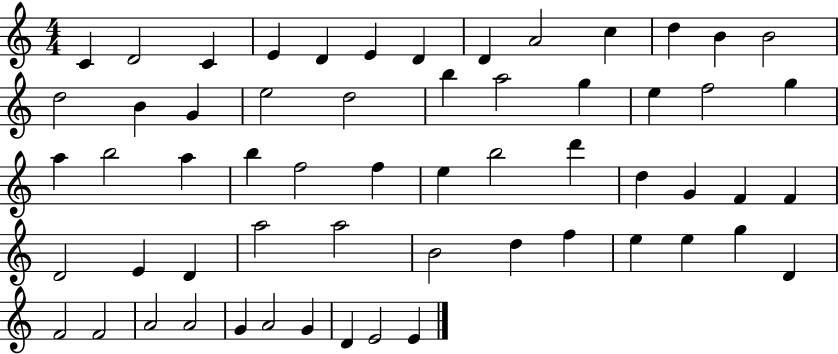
{
  \clef treble
  \numericTimeSignature
  \time 4/4
  \key c \major
  c'4 d'2 c'4 | e'4 d'4 e'4 d'4 | d'4 a'2 c''4 | d''4 b'4 b'2 | \break d''2 b'4 g'4 | e''2 d''2 | b''4 a''2 g''4 | e''4 f''2 g''4 | \break a''4 b''2 a''4 | b''4 f''2 f''4 | e''4 b''2 d'''4 | d''4 g'4 f'4 f'4 | \break d'2 e'4 d'4 | a''2 a''2 | b'2 d''4 f''4 | e''4 e''4 g''4 d'4 | \break f'2 f'2 | a'2 a'2 | g'4 a'2 g'4 | d'4 e'2 e'4 | \break \bar "|."
}